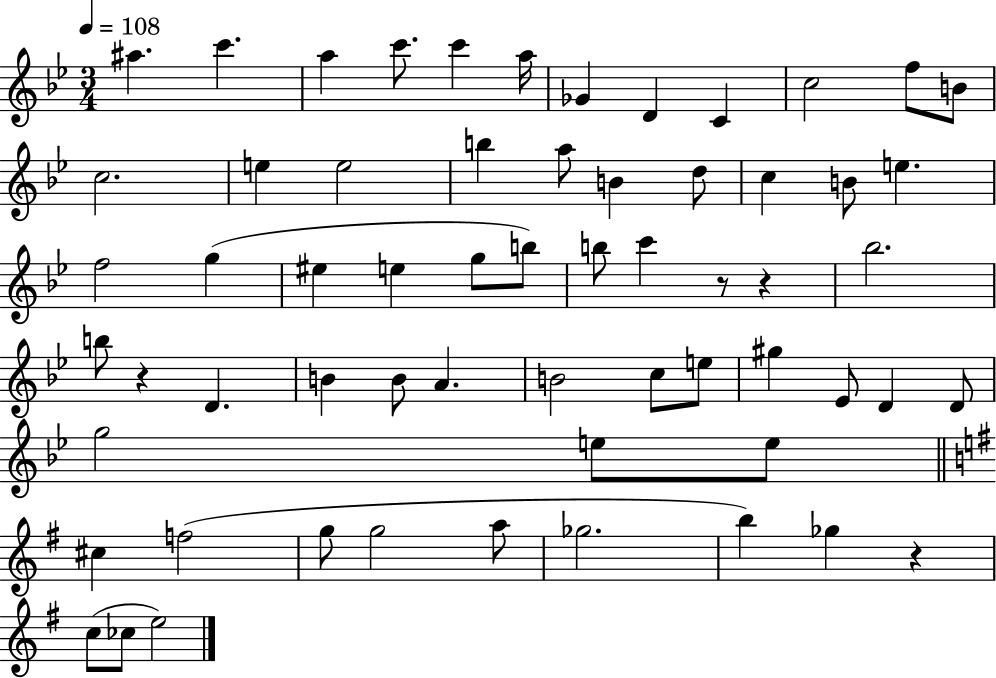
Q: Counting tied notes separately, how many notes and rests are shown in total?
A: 61